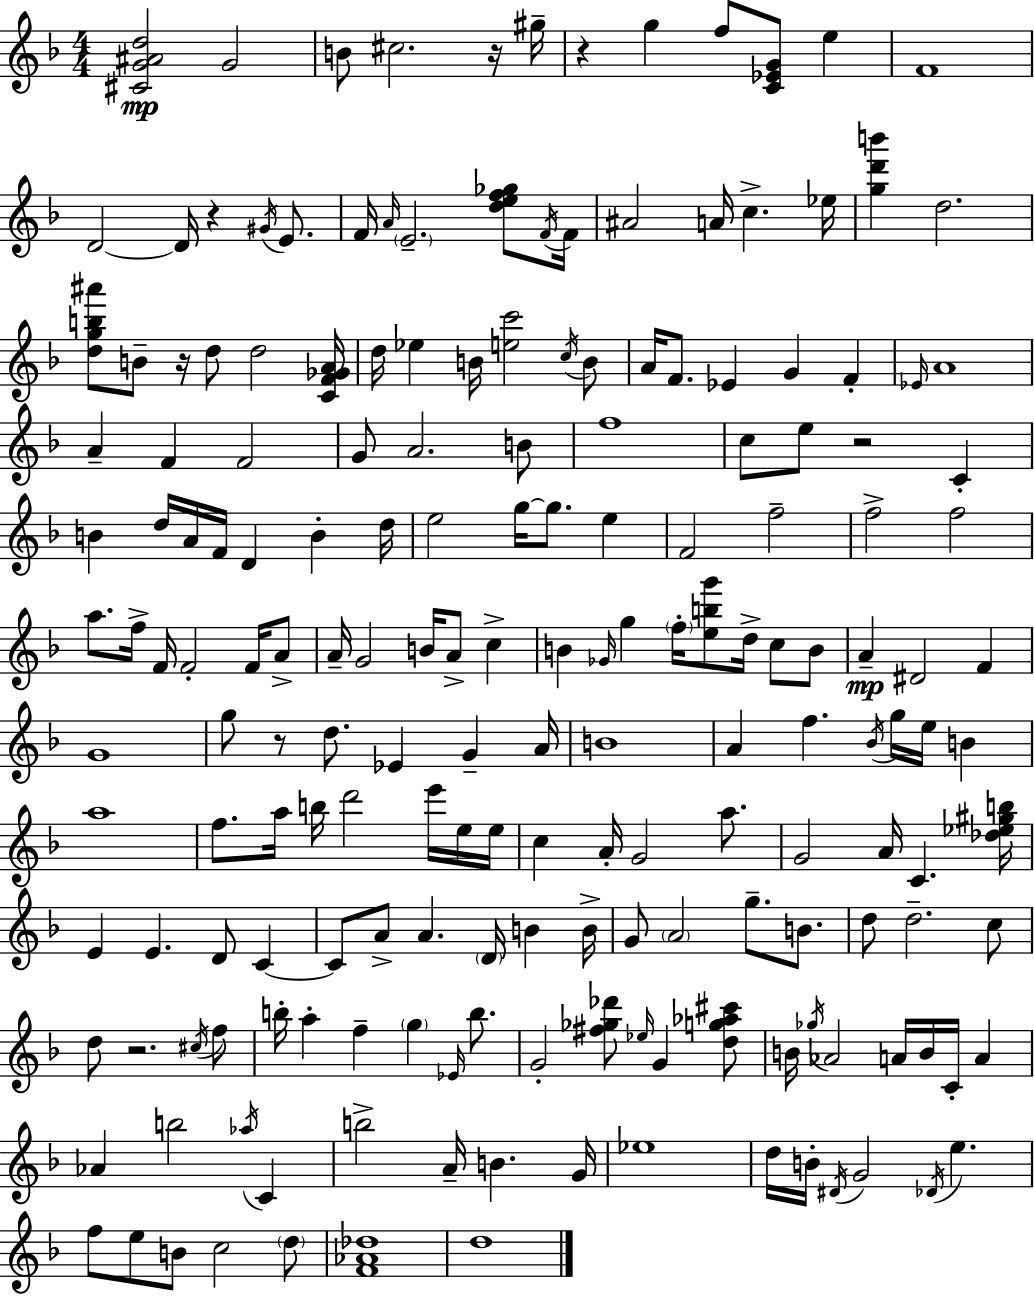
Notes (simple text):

[C#4,G4,A#4,D5]/h G4/h B4/e C#5/h. R/s G#5/s R/q G5/q F5/e [C4,Eb4,G4]/e E5/q F4/w D4/h D4/s R/q {G#4/s} E4/e. F4/s {A4/s} E4/h. [D5,E5,F5,Gb5]/e {F4/s} F4/s A#4/h A4/s C5/q. Eb5/s [G5,D6,B6]/q D5/h. [D5,G5,B5,A#6]/e B4/e R/s D5/e D5/h [C4,F4,Gb4,A4]/s D5/s Eb5/q B4/s [E5,C6]/h {C5/s} B4/e A4/s F4/e. Eb4/q G4/q F4/q {Eb4/s} A4/w A4/q F4/q F4/h G4/e A4/h. B4/e F5/w C5/e E5/e R/h C4/q B4/q D5/s A4/s F4/s D4/q B4/q D5/s E5/h G5/s G5/e. E5/q F4/h F5/h F5/h F5/h A5/e. F5/s F4/s F4/h F4/s A4/e A4/s G4/h B4/s A4/e C5/q B4/q {Gb4/s} G5/q F5/s [E5,B5,G6]/e D5/s C5/e B4/e A4/q D#4/h F4/q G4/w G5/e R/e D5/e. Eb4/q G4/q A4/s B4/w A4/q F5/q. {Bb4/s} G5/s E5/s B4/q A5/w F5/e. A5/s B5/s D6/h E6/s E5/s E5/s C5/q A4/s G4/h A5/e. G4/h A4/s C4/q. [Db5,Eb5,G#5,B5]/s E4/q E4/q. D4/e C4/q C4/e A4/e A4/q. D4/s B4/q B4/s G4/e A4/h G5/e. B4/e. D5/e D5/h. C5/e D5/e R/h. {C#5/s} F5/e B5/s A5/q F5/q G5/q {Eb4/s} B5/e. G4/h [F#5,Gb5,Db6]/e {Eb5/s} G4/q [D5,G5,Ab5,C#6]/e B4/s {Gb5/s} Ab4/h A4/s B4/s C4/s A4/q Ab4/q B5/h {Ab5/s} C4/q B5/h A4/s B4/q. G4/s Eb5/w D5/s B4/s {D#4/s} G4/h {Db4/s} E5/q. F5/e E5/e B4/e C5/h D5/e [F4,Ab4,Db5]/w D5/w